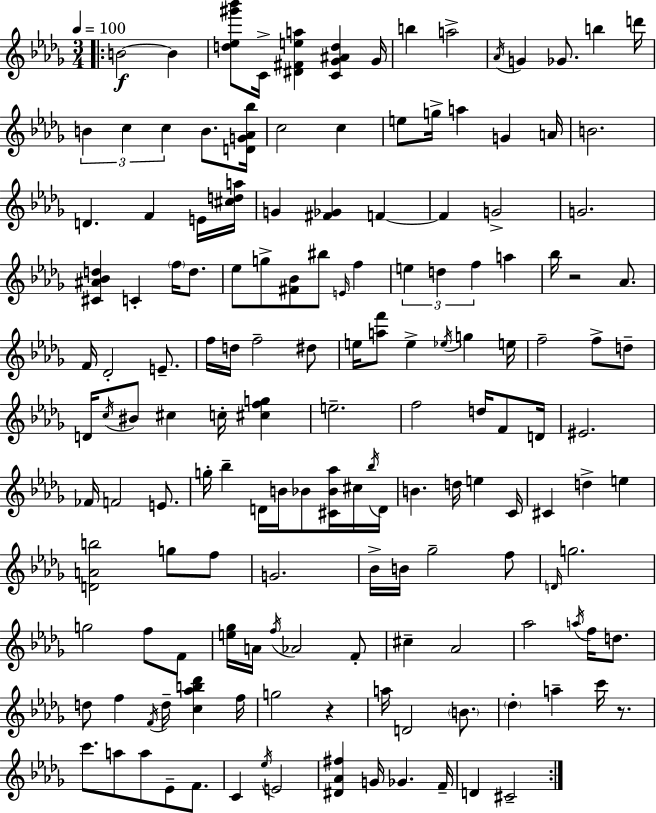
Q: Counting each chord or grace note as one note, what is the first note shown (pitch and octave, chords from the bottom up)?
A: B4